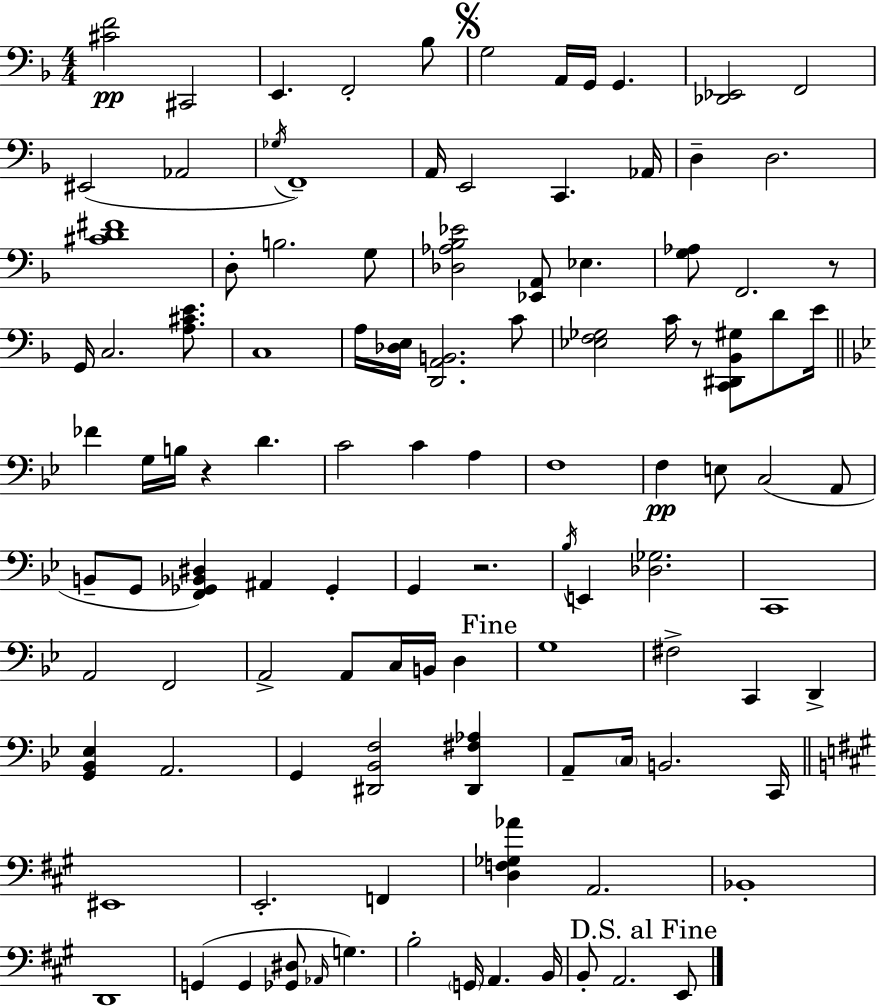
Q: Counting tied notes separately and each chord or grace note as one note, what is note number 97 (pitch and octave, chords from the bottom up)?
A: G3